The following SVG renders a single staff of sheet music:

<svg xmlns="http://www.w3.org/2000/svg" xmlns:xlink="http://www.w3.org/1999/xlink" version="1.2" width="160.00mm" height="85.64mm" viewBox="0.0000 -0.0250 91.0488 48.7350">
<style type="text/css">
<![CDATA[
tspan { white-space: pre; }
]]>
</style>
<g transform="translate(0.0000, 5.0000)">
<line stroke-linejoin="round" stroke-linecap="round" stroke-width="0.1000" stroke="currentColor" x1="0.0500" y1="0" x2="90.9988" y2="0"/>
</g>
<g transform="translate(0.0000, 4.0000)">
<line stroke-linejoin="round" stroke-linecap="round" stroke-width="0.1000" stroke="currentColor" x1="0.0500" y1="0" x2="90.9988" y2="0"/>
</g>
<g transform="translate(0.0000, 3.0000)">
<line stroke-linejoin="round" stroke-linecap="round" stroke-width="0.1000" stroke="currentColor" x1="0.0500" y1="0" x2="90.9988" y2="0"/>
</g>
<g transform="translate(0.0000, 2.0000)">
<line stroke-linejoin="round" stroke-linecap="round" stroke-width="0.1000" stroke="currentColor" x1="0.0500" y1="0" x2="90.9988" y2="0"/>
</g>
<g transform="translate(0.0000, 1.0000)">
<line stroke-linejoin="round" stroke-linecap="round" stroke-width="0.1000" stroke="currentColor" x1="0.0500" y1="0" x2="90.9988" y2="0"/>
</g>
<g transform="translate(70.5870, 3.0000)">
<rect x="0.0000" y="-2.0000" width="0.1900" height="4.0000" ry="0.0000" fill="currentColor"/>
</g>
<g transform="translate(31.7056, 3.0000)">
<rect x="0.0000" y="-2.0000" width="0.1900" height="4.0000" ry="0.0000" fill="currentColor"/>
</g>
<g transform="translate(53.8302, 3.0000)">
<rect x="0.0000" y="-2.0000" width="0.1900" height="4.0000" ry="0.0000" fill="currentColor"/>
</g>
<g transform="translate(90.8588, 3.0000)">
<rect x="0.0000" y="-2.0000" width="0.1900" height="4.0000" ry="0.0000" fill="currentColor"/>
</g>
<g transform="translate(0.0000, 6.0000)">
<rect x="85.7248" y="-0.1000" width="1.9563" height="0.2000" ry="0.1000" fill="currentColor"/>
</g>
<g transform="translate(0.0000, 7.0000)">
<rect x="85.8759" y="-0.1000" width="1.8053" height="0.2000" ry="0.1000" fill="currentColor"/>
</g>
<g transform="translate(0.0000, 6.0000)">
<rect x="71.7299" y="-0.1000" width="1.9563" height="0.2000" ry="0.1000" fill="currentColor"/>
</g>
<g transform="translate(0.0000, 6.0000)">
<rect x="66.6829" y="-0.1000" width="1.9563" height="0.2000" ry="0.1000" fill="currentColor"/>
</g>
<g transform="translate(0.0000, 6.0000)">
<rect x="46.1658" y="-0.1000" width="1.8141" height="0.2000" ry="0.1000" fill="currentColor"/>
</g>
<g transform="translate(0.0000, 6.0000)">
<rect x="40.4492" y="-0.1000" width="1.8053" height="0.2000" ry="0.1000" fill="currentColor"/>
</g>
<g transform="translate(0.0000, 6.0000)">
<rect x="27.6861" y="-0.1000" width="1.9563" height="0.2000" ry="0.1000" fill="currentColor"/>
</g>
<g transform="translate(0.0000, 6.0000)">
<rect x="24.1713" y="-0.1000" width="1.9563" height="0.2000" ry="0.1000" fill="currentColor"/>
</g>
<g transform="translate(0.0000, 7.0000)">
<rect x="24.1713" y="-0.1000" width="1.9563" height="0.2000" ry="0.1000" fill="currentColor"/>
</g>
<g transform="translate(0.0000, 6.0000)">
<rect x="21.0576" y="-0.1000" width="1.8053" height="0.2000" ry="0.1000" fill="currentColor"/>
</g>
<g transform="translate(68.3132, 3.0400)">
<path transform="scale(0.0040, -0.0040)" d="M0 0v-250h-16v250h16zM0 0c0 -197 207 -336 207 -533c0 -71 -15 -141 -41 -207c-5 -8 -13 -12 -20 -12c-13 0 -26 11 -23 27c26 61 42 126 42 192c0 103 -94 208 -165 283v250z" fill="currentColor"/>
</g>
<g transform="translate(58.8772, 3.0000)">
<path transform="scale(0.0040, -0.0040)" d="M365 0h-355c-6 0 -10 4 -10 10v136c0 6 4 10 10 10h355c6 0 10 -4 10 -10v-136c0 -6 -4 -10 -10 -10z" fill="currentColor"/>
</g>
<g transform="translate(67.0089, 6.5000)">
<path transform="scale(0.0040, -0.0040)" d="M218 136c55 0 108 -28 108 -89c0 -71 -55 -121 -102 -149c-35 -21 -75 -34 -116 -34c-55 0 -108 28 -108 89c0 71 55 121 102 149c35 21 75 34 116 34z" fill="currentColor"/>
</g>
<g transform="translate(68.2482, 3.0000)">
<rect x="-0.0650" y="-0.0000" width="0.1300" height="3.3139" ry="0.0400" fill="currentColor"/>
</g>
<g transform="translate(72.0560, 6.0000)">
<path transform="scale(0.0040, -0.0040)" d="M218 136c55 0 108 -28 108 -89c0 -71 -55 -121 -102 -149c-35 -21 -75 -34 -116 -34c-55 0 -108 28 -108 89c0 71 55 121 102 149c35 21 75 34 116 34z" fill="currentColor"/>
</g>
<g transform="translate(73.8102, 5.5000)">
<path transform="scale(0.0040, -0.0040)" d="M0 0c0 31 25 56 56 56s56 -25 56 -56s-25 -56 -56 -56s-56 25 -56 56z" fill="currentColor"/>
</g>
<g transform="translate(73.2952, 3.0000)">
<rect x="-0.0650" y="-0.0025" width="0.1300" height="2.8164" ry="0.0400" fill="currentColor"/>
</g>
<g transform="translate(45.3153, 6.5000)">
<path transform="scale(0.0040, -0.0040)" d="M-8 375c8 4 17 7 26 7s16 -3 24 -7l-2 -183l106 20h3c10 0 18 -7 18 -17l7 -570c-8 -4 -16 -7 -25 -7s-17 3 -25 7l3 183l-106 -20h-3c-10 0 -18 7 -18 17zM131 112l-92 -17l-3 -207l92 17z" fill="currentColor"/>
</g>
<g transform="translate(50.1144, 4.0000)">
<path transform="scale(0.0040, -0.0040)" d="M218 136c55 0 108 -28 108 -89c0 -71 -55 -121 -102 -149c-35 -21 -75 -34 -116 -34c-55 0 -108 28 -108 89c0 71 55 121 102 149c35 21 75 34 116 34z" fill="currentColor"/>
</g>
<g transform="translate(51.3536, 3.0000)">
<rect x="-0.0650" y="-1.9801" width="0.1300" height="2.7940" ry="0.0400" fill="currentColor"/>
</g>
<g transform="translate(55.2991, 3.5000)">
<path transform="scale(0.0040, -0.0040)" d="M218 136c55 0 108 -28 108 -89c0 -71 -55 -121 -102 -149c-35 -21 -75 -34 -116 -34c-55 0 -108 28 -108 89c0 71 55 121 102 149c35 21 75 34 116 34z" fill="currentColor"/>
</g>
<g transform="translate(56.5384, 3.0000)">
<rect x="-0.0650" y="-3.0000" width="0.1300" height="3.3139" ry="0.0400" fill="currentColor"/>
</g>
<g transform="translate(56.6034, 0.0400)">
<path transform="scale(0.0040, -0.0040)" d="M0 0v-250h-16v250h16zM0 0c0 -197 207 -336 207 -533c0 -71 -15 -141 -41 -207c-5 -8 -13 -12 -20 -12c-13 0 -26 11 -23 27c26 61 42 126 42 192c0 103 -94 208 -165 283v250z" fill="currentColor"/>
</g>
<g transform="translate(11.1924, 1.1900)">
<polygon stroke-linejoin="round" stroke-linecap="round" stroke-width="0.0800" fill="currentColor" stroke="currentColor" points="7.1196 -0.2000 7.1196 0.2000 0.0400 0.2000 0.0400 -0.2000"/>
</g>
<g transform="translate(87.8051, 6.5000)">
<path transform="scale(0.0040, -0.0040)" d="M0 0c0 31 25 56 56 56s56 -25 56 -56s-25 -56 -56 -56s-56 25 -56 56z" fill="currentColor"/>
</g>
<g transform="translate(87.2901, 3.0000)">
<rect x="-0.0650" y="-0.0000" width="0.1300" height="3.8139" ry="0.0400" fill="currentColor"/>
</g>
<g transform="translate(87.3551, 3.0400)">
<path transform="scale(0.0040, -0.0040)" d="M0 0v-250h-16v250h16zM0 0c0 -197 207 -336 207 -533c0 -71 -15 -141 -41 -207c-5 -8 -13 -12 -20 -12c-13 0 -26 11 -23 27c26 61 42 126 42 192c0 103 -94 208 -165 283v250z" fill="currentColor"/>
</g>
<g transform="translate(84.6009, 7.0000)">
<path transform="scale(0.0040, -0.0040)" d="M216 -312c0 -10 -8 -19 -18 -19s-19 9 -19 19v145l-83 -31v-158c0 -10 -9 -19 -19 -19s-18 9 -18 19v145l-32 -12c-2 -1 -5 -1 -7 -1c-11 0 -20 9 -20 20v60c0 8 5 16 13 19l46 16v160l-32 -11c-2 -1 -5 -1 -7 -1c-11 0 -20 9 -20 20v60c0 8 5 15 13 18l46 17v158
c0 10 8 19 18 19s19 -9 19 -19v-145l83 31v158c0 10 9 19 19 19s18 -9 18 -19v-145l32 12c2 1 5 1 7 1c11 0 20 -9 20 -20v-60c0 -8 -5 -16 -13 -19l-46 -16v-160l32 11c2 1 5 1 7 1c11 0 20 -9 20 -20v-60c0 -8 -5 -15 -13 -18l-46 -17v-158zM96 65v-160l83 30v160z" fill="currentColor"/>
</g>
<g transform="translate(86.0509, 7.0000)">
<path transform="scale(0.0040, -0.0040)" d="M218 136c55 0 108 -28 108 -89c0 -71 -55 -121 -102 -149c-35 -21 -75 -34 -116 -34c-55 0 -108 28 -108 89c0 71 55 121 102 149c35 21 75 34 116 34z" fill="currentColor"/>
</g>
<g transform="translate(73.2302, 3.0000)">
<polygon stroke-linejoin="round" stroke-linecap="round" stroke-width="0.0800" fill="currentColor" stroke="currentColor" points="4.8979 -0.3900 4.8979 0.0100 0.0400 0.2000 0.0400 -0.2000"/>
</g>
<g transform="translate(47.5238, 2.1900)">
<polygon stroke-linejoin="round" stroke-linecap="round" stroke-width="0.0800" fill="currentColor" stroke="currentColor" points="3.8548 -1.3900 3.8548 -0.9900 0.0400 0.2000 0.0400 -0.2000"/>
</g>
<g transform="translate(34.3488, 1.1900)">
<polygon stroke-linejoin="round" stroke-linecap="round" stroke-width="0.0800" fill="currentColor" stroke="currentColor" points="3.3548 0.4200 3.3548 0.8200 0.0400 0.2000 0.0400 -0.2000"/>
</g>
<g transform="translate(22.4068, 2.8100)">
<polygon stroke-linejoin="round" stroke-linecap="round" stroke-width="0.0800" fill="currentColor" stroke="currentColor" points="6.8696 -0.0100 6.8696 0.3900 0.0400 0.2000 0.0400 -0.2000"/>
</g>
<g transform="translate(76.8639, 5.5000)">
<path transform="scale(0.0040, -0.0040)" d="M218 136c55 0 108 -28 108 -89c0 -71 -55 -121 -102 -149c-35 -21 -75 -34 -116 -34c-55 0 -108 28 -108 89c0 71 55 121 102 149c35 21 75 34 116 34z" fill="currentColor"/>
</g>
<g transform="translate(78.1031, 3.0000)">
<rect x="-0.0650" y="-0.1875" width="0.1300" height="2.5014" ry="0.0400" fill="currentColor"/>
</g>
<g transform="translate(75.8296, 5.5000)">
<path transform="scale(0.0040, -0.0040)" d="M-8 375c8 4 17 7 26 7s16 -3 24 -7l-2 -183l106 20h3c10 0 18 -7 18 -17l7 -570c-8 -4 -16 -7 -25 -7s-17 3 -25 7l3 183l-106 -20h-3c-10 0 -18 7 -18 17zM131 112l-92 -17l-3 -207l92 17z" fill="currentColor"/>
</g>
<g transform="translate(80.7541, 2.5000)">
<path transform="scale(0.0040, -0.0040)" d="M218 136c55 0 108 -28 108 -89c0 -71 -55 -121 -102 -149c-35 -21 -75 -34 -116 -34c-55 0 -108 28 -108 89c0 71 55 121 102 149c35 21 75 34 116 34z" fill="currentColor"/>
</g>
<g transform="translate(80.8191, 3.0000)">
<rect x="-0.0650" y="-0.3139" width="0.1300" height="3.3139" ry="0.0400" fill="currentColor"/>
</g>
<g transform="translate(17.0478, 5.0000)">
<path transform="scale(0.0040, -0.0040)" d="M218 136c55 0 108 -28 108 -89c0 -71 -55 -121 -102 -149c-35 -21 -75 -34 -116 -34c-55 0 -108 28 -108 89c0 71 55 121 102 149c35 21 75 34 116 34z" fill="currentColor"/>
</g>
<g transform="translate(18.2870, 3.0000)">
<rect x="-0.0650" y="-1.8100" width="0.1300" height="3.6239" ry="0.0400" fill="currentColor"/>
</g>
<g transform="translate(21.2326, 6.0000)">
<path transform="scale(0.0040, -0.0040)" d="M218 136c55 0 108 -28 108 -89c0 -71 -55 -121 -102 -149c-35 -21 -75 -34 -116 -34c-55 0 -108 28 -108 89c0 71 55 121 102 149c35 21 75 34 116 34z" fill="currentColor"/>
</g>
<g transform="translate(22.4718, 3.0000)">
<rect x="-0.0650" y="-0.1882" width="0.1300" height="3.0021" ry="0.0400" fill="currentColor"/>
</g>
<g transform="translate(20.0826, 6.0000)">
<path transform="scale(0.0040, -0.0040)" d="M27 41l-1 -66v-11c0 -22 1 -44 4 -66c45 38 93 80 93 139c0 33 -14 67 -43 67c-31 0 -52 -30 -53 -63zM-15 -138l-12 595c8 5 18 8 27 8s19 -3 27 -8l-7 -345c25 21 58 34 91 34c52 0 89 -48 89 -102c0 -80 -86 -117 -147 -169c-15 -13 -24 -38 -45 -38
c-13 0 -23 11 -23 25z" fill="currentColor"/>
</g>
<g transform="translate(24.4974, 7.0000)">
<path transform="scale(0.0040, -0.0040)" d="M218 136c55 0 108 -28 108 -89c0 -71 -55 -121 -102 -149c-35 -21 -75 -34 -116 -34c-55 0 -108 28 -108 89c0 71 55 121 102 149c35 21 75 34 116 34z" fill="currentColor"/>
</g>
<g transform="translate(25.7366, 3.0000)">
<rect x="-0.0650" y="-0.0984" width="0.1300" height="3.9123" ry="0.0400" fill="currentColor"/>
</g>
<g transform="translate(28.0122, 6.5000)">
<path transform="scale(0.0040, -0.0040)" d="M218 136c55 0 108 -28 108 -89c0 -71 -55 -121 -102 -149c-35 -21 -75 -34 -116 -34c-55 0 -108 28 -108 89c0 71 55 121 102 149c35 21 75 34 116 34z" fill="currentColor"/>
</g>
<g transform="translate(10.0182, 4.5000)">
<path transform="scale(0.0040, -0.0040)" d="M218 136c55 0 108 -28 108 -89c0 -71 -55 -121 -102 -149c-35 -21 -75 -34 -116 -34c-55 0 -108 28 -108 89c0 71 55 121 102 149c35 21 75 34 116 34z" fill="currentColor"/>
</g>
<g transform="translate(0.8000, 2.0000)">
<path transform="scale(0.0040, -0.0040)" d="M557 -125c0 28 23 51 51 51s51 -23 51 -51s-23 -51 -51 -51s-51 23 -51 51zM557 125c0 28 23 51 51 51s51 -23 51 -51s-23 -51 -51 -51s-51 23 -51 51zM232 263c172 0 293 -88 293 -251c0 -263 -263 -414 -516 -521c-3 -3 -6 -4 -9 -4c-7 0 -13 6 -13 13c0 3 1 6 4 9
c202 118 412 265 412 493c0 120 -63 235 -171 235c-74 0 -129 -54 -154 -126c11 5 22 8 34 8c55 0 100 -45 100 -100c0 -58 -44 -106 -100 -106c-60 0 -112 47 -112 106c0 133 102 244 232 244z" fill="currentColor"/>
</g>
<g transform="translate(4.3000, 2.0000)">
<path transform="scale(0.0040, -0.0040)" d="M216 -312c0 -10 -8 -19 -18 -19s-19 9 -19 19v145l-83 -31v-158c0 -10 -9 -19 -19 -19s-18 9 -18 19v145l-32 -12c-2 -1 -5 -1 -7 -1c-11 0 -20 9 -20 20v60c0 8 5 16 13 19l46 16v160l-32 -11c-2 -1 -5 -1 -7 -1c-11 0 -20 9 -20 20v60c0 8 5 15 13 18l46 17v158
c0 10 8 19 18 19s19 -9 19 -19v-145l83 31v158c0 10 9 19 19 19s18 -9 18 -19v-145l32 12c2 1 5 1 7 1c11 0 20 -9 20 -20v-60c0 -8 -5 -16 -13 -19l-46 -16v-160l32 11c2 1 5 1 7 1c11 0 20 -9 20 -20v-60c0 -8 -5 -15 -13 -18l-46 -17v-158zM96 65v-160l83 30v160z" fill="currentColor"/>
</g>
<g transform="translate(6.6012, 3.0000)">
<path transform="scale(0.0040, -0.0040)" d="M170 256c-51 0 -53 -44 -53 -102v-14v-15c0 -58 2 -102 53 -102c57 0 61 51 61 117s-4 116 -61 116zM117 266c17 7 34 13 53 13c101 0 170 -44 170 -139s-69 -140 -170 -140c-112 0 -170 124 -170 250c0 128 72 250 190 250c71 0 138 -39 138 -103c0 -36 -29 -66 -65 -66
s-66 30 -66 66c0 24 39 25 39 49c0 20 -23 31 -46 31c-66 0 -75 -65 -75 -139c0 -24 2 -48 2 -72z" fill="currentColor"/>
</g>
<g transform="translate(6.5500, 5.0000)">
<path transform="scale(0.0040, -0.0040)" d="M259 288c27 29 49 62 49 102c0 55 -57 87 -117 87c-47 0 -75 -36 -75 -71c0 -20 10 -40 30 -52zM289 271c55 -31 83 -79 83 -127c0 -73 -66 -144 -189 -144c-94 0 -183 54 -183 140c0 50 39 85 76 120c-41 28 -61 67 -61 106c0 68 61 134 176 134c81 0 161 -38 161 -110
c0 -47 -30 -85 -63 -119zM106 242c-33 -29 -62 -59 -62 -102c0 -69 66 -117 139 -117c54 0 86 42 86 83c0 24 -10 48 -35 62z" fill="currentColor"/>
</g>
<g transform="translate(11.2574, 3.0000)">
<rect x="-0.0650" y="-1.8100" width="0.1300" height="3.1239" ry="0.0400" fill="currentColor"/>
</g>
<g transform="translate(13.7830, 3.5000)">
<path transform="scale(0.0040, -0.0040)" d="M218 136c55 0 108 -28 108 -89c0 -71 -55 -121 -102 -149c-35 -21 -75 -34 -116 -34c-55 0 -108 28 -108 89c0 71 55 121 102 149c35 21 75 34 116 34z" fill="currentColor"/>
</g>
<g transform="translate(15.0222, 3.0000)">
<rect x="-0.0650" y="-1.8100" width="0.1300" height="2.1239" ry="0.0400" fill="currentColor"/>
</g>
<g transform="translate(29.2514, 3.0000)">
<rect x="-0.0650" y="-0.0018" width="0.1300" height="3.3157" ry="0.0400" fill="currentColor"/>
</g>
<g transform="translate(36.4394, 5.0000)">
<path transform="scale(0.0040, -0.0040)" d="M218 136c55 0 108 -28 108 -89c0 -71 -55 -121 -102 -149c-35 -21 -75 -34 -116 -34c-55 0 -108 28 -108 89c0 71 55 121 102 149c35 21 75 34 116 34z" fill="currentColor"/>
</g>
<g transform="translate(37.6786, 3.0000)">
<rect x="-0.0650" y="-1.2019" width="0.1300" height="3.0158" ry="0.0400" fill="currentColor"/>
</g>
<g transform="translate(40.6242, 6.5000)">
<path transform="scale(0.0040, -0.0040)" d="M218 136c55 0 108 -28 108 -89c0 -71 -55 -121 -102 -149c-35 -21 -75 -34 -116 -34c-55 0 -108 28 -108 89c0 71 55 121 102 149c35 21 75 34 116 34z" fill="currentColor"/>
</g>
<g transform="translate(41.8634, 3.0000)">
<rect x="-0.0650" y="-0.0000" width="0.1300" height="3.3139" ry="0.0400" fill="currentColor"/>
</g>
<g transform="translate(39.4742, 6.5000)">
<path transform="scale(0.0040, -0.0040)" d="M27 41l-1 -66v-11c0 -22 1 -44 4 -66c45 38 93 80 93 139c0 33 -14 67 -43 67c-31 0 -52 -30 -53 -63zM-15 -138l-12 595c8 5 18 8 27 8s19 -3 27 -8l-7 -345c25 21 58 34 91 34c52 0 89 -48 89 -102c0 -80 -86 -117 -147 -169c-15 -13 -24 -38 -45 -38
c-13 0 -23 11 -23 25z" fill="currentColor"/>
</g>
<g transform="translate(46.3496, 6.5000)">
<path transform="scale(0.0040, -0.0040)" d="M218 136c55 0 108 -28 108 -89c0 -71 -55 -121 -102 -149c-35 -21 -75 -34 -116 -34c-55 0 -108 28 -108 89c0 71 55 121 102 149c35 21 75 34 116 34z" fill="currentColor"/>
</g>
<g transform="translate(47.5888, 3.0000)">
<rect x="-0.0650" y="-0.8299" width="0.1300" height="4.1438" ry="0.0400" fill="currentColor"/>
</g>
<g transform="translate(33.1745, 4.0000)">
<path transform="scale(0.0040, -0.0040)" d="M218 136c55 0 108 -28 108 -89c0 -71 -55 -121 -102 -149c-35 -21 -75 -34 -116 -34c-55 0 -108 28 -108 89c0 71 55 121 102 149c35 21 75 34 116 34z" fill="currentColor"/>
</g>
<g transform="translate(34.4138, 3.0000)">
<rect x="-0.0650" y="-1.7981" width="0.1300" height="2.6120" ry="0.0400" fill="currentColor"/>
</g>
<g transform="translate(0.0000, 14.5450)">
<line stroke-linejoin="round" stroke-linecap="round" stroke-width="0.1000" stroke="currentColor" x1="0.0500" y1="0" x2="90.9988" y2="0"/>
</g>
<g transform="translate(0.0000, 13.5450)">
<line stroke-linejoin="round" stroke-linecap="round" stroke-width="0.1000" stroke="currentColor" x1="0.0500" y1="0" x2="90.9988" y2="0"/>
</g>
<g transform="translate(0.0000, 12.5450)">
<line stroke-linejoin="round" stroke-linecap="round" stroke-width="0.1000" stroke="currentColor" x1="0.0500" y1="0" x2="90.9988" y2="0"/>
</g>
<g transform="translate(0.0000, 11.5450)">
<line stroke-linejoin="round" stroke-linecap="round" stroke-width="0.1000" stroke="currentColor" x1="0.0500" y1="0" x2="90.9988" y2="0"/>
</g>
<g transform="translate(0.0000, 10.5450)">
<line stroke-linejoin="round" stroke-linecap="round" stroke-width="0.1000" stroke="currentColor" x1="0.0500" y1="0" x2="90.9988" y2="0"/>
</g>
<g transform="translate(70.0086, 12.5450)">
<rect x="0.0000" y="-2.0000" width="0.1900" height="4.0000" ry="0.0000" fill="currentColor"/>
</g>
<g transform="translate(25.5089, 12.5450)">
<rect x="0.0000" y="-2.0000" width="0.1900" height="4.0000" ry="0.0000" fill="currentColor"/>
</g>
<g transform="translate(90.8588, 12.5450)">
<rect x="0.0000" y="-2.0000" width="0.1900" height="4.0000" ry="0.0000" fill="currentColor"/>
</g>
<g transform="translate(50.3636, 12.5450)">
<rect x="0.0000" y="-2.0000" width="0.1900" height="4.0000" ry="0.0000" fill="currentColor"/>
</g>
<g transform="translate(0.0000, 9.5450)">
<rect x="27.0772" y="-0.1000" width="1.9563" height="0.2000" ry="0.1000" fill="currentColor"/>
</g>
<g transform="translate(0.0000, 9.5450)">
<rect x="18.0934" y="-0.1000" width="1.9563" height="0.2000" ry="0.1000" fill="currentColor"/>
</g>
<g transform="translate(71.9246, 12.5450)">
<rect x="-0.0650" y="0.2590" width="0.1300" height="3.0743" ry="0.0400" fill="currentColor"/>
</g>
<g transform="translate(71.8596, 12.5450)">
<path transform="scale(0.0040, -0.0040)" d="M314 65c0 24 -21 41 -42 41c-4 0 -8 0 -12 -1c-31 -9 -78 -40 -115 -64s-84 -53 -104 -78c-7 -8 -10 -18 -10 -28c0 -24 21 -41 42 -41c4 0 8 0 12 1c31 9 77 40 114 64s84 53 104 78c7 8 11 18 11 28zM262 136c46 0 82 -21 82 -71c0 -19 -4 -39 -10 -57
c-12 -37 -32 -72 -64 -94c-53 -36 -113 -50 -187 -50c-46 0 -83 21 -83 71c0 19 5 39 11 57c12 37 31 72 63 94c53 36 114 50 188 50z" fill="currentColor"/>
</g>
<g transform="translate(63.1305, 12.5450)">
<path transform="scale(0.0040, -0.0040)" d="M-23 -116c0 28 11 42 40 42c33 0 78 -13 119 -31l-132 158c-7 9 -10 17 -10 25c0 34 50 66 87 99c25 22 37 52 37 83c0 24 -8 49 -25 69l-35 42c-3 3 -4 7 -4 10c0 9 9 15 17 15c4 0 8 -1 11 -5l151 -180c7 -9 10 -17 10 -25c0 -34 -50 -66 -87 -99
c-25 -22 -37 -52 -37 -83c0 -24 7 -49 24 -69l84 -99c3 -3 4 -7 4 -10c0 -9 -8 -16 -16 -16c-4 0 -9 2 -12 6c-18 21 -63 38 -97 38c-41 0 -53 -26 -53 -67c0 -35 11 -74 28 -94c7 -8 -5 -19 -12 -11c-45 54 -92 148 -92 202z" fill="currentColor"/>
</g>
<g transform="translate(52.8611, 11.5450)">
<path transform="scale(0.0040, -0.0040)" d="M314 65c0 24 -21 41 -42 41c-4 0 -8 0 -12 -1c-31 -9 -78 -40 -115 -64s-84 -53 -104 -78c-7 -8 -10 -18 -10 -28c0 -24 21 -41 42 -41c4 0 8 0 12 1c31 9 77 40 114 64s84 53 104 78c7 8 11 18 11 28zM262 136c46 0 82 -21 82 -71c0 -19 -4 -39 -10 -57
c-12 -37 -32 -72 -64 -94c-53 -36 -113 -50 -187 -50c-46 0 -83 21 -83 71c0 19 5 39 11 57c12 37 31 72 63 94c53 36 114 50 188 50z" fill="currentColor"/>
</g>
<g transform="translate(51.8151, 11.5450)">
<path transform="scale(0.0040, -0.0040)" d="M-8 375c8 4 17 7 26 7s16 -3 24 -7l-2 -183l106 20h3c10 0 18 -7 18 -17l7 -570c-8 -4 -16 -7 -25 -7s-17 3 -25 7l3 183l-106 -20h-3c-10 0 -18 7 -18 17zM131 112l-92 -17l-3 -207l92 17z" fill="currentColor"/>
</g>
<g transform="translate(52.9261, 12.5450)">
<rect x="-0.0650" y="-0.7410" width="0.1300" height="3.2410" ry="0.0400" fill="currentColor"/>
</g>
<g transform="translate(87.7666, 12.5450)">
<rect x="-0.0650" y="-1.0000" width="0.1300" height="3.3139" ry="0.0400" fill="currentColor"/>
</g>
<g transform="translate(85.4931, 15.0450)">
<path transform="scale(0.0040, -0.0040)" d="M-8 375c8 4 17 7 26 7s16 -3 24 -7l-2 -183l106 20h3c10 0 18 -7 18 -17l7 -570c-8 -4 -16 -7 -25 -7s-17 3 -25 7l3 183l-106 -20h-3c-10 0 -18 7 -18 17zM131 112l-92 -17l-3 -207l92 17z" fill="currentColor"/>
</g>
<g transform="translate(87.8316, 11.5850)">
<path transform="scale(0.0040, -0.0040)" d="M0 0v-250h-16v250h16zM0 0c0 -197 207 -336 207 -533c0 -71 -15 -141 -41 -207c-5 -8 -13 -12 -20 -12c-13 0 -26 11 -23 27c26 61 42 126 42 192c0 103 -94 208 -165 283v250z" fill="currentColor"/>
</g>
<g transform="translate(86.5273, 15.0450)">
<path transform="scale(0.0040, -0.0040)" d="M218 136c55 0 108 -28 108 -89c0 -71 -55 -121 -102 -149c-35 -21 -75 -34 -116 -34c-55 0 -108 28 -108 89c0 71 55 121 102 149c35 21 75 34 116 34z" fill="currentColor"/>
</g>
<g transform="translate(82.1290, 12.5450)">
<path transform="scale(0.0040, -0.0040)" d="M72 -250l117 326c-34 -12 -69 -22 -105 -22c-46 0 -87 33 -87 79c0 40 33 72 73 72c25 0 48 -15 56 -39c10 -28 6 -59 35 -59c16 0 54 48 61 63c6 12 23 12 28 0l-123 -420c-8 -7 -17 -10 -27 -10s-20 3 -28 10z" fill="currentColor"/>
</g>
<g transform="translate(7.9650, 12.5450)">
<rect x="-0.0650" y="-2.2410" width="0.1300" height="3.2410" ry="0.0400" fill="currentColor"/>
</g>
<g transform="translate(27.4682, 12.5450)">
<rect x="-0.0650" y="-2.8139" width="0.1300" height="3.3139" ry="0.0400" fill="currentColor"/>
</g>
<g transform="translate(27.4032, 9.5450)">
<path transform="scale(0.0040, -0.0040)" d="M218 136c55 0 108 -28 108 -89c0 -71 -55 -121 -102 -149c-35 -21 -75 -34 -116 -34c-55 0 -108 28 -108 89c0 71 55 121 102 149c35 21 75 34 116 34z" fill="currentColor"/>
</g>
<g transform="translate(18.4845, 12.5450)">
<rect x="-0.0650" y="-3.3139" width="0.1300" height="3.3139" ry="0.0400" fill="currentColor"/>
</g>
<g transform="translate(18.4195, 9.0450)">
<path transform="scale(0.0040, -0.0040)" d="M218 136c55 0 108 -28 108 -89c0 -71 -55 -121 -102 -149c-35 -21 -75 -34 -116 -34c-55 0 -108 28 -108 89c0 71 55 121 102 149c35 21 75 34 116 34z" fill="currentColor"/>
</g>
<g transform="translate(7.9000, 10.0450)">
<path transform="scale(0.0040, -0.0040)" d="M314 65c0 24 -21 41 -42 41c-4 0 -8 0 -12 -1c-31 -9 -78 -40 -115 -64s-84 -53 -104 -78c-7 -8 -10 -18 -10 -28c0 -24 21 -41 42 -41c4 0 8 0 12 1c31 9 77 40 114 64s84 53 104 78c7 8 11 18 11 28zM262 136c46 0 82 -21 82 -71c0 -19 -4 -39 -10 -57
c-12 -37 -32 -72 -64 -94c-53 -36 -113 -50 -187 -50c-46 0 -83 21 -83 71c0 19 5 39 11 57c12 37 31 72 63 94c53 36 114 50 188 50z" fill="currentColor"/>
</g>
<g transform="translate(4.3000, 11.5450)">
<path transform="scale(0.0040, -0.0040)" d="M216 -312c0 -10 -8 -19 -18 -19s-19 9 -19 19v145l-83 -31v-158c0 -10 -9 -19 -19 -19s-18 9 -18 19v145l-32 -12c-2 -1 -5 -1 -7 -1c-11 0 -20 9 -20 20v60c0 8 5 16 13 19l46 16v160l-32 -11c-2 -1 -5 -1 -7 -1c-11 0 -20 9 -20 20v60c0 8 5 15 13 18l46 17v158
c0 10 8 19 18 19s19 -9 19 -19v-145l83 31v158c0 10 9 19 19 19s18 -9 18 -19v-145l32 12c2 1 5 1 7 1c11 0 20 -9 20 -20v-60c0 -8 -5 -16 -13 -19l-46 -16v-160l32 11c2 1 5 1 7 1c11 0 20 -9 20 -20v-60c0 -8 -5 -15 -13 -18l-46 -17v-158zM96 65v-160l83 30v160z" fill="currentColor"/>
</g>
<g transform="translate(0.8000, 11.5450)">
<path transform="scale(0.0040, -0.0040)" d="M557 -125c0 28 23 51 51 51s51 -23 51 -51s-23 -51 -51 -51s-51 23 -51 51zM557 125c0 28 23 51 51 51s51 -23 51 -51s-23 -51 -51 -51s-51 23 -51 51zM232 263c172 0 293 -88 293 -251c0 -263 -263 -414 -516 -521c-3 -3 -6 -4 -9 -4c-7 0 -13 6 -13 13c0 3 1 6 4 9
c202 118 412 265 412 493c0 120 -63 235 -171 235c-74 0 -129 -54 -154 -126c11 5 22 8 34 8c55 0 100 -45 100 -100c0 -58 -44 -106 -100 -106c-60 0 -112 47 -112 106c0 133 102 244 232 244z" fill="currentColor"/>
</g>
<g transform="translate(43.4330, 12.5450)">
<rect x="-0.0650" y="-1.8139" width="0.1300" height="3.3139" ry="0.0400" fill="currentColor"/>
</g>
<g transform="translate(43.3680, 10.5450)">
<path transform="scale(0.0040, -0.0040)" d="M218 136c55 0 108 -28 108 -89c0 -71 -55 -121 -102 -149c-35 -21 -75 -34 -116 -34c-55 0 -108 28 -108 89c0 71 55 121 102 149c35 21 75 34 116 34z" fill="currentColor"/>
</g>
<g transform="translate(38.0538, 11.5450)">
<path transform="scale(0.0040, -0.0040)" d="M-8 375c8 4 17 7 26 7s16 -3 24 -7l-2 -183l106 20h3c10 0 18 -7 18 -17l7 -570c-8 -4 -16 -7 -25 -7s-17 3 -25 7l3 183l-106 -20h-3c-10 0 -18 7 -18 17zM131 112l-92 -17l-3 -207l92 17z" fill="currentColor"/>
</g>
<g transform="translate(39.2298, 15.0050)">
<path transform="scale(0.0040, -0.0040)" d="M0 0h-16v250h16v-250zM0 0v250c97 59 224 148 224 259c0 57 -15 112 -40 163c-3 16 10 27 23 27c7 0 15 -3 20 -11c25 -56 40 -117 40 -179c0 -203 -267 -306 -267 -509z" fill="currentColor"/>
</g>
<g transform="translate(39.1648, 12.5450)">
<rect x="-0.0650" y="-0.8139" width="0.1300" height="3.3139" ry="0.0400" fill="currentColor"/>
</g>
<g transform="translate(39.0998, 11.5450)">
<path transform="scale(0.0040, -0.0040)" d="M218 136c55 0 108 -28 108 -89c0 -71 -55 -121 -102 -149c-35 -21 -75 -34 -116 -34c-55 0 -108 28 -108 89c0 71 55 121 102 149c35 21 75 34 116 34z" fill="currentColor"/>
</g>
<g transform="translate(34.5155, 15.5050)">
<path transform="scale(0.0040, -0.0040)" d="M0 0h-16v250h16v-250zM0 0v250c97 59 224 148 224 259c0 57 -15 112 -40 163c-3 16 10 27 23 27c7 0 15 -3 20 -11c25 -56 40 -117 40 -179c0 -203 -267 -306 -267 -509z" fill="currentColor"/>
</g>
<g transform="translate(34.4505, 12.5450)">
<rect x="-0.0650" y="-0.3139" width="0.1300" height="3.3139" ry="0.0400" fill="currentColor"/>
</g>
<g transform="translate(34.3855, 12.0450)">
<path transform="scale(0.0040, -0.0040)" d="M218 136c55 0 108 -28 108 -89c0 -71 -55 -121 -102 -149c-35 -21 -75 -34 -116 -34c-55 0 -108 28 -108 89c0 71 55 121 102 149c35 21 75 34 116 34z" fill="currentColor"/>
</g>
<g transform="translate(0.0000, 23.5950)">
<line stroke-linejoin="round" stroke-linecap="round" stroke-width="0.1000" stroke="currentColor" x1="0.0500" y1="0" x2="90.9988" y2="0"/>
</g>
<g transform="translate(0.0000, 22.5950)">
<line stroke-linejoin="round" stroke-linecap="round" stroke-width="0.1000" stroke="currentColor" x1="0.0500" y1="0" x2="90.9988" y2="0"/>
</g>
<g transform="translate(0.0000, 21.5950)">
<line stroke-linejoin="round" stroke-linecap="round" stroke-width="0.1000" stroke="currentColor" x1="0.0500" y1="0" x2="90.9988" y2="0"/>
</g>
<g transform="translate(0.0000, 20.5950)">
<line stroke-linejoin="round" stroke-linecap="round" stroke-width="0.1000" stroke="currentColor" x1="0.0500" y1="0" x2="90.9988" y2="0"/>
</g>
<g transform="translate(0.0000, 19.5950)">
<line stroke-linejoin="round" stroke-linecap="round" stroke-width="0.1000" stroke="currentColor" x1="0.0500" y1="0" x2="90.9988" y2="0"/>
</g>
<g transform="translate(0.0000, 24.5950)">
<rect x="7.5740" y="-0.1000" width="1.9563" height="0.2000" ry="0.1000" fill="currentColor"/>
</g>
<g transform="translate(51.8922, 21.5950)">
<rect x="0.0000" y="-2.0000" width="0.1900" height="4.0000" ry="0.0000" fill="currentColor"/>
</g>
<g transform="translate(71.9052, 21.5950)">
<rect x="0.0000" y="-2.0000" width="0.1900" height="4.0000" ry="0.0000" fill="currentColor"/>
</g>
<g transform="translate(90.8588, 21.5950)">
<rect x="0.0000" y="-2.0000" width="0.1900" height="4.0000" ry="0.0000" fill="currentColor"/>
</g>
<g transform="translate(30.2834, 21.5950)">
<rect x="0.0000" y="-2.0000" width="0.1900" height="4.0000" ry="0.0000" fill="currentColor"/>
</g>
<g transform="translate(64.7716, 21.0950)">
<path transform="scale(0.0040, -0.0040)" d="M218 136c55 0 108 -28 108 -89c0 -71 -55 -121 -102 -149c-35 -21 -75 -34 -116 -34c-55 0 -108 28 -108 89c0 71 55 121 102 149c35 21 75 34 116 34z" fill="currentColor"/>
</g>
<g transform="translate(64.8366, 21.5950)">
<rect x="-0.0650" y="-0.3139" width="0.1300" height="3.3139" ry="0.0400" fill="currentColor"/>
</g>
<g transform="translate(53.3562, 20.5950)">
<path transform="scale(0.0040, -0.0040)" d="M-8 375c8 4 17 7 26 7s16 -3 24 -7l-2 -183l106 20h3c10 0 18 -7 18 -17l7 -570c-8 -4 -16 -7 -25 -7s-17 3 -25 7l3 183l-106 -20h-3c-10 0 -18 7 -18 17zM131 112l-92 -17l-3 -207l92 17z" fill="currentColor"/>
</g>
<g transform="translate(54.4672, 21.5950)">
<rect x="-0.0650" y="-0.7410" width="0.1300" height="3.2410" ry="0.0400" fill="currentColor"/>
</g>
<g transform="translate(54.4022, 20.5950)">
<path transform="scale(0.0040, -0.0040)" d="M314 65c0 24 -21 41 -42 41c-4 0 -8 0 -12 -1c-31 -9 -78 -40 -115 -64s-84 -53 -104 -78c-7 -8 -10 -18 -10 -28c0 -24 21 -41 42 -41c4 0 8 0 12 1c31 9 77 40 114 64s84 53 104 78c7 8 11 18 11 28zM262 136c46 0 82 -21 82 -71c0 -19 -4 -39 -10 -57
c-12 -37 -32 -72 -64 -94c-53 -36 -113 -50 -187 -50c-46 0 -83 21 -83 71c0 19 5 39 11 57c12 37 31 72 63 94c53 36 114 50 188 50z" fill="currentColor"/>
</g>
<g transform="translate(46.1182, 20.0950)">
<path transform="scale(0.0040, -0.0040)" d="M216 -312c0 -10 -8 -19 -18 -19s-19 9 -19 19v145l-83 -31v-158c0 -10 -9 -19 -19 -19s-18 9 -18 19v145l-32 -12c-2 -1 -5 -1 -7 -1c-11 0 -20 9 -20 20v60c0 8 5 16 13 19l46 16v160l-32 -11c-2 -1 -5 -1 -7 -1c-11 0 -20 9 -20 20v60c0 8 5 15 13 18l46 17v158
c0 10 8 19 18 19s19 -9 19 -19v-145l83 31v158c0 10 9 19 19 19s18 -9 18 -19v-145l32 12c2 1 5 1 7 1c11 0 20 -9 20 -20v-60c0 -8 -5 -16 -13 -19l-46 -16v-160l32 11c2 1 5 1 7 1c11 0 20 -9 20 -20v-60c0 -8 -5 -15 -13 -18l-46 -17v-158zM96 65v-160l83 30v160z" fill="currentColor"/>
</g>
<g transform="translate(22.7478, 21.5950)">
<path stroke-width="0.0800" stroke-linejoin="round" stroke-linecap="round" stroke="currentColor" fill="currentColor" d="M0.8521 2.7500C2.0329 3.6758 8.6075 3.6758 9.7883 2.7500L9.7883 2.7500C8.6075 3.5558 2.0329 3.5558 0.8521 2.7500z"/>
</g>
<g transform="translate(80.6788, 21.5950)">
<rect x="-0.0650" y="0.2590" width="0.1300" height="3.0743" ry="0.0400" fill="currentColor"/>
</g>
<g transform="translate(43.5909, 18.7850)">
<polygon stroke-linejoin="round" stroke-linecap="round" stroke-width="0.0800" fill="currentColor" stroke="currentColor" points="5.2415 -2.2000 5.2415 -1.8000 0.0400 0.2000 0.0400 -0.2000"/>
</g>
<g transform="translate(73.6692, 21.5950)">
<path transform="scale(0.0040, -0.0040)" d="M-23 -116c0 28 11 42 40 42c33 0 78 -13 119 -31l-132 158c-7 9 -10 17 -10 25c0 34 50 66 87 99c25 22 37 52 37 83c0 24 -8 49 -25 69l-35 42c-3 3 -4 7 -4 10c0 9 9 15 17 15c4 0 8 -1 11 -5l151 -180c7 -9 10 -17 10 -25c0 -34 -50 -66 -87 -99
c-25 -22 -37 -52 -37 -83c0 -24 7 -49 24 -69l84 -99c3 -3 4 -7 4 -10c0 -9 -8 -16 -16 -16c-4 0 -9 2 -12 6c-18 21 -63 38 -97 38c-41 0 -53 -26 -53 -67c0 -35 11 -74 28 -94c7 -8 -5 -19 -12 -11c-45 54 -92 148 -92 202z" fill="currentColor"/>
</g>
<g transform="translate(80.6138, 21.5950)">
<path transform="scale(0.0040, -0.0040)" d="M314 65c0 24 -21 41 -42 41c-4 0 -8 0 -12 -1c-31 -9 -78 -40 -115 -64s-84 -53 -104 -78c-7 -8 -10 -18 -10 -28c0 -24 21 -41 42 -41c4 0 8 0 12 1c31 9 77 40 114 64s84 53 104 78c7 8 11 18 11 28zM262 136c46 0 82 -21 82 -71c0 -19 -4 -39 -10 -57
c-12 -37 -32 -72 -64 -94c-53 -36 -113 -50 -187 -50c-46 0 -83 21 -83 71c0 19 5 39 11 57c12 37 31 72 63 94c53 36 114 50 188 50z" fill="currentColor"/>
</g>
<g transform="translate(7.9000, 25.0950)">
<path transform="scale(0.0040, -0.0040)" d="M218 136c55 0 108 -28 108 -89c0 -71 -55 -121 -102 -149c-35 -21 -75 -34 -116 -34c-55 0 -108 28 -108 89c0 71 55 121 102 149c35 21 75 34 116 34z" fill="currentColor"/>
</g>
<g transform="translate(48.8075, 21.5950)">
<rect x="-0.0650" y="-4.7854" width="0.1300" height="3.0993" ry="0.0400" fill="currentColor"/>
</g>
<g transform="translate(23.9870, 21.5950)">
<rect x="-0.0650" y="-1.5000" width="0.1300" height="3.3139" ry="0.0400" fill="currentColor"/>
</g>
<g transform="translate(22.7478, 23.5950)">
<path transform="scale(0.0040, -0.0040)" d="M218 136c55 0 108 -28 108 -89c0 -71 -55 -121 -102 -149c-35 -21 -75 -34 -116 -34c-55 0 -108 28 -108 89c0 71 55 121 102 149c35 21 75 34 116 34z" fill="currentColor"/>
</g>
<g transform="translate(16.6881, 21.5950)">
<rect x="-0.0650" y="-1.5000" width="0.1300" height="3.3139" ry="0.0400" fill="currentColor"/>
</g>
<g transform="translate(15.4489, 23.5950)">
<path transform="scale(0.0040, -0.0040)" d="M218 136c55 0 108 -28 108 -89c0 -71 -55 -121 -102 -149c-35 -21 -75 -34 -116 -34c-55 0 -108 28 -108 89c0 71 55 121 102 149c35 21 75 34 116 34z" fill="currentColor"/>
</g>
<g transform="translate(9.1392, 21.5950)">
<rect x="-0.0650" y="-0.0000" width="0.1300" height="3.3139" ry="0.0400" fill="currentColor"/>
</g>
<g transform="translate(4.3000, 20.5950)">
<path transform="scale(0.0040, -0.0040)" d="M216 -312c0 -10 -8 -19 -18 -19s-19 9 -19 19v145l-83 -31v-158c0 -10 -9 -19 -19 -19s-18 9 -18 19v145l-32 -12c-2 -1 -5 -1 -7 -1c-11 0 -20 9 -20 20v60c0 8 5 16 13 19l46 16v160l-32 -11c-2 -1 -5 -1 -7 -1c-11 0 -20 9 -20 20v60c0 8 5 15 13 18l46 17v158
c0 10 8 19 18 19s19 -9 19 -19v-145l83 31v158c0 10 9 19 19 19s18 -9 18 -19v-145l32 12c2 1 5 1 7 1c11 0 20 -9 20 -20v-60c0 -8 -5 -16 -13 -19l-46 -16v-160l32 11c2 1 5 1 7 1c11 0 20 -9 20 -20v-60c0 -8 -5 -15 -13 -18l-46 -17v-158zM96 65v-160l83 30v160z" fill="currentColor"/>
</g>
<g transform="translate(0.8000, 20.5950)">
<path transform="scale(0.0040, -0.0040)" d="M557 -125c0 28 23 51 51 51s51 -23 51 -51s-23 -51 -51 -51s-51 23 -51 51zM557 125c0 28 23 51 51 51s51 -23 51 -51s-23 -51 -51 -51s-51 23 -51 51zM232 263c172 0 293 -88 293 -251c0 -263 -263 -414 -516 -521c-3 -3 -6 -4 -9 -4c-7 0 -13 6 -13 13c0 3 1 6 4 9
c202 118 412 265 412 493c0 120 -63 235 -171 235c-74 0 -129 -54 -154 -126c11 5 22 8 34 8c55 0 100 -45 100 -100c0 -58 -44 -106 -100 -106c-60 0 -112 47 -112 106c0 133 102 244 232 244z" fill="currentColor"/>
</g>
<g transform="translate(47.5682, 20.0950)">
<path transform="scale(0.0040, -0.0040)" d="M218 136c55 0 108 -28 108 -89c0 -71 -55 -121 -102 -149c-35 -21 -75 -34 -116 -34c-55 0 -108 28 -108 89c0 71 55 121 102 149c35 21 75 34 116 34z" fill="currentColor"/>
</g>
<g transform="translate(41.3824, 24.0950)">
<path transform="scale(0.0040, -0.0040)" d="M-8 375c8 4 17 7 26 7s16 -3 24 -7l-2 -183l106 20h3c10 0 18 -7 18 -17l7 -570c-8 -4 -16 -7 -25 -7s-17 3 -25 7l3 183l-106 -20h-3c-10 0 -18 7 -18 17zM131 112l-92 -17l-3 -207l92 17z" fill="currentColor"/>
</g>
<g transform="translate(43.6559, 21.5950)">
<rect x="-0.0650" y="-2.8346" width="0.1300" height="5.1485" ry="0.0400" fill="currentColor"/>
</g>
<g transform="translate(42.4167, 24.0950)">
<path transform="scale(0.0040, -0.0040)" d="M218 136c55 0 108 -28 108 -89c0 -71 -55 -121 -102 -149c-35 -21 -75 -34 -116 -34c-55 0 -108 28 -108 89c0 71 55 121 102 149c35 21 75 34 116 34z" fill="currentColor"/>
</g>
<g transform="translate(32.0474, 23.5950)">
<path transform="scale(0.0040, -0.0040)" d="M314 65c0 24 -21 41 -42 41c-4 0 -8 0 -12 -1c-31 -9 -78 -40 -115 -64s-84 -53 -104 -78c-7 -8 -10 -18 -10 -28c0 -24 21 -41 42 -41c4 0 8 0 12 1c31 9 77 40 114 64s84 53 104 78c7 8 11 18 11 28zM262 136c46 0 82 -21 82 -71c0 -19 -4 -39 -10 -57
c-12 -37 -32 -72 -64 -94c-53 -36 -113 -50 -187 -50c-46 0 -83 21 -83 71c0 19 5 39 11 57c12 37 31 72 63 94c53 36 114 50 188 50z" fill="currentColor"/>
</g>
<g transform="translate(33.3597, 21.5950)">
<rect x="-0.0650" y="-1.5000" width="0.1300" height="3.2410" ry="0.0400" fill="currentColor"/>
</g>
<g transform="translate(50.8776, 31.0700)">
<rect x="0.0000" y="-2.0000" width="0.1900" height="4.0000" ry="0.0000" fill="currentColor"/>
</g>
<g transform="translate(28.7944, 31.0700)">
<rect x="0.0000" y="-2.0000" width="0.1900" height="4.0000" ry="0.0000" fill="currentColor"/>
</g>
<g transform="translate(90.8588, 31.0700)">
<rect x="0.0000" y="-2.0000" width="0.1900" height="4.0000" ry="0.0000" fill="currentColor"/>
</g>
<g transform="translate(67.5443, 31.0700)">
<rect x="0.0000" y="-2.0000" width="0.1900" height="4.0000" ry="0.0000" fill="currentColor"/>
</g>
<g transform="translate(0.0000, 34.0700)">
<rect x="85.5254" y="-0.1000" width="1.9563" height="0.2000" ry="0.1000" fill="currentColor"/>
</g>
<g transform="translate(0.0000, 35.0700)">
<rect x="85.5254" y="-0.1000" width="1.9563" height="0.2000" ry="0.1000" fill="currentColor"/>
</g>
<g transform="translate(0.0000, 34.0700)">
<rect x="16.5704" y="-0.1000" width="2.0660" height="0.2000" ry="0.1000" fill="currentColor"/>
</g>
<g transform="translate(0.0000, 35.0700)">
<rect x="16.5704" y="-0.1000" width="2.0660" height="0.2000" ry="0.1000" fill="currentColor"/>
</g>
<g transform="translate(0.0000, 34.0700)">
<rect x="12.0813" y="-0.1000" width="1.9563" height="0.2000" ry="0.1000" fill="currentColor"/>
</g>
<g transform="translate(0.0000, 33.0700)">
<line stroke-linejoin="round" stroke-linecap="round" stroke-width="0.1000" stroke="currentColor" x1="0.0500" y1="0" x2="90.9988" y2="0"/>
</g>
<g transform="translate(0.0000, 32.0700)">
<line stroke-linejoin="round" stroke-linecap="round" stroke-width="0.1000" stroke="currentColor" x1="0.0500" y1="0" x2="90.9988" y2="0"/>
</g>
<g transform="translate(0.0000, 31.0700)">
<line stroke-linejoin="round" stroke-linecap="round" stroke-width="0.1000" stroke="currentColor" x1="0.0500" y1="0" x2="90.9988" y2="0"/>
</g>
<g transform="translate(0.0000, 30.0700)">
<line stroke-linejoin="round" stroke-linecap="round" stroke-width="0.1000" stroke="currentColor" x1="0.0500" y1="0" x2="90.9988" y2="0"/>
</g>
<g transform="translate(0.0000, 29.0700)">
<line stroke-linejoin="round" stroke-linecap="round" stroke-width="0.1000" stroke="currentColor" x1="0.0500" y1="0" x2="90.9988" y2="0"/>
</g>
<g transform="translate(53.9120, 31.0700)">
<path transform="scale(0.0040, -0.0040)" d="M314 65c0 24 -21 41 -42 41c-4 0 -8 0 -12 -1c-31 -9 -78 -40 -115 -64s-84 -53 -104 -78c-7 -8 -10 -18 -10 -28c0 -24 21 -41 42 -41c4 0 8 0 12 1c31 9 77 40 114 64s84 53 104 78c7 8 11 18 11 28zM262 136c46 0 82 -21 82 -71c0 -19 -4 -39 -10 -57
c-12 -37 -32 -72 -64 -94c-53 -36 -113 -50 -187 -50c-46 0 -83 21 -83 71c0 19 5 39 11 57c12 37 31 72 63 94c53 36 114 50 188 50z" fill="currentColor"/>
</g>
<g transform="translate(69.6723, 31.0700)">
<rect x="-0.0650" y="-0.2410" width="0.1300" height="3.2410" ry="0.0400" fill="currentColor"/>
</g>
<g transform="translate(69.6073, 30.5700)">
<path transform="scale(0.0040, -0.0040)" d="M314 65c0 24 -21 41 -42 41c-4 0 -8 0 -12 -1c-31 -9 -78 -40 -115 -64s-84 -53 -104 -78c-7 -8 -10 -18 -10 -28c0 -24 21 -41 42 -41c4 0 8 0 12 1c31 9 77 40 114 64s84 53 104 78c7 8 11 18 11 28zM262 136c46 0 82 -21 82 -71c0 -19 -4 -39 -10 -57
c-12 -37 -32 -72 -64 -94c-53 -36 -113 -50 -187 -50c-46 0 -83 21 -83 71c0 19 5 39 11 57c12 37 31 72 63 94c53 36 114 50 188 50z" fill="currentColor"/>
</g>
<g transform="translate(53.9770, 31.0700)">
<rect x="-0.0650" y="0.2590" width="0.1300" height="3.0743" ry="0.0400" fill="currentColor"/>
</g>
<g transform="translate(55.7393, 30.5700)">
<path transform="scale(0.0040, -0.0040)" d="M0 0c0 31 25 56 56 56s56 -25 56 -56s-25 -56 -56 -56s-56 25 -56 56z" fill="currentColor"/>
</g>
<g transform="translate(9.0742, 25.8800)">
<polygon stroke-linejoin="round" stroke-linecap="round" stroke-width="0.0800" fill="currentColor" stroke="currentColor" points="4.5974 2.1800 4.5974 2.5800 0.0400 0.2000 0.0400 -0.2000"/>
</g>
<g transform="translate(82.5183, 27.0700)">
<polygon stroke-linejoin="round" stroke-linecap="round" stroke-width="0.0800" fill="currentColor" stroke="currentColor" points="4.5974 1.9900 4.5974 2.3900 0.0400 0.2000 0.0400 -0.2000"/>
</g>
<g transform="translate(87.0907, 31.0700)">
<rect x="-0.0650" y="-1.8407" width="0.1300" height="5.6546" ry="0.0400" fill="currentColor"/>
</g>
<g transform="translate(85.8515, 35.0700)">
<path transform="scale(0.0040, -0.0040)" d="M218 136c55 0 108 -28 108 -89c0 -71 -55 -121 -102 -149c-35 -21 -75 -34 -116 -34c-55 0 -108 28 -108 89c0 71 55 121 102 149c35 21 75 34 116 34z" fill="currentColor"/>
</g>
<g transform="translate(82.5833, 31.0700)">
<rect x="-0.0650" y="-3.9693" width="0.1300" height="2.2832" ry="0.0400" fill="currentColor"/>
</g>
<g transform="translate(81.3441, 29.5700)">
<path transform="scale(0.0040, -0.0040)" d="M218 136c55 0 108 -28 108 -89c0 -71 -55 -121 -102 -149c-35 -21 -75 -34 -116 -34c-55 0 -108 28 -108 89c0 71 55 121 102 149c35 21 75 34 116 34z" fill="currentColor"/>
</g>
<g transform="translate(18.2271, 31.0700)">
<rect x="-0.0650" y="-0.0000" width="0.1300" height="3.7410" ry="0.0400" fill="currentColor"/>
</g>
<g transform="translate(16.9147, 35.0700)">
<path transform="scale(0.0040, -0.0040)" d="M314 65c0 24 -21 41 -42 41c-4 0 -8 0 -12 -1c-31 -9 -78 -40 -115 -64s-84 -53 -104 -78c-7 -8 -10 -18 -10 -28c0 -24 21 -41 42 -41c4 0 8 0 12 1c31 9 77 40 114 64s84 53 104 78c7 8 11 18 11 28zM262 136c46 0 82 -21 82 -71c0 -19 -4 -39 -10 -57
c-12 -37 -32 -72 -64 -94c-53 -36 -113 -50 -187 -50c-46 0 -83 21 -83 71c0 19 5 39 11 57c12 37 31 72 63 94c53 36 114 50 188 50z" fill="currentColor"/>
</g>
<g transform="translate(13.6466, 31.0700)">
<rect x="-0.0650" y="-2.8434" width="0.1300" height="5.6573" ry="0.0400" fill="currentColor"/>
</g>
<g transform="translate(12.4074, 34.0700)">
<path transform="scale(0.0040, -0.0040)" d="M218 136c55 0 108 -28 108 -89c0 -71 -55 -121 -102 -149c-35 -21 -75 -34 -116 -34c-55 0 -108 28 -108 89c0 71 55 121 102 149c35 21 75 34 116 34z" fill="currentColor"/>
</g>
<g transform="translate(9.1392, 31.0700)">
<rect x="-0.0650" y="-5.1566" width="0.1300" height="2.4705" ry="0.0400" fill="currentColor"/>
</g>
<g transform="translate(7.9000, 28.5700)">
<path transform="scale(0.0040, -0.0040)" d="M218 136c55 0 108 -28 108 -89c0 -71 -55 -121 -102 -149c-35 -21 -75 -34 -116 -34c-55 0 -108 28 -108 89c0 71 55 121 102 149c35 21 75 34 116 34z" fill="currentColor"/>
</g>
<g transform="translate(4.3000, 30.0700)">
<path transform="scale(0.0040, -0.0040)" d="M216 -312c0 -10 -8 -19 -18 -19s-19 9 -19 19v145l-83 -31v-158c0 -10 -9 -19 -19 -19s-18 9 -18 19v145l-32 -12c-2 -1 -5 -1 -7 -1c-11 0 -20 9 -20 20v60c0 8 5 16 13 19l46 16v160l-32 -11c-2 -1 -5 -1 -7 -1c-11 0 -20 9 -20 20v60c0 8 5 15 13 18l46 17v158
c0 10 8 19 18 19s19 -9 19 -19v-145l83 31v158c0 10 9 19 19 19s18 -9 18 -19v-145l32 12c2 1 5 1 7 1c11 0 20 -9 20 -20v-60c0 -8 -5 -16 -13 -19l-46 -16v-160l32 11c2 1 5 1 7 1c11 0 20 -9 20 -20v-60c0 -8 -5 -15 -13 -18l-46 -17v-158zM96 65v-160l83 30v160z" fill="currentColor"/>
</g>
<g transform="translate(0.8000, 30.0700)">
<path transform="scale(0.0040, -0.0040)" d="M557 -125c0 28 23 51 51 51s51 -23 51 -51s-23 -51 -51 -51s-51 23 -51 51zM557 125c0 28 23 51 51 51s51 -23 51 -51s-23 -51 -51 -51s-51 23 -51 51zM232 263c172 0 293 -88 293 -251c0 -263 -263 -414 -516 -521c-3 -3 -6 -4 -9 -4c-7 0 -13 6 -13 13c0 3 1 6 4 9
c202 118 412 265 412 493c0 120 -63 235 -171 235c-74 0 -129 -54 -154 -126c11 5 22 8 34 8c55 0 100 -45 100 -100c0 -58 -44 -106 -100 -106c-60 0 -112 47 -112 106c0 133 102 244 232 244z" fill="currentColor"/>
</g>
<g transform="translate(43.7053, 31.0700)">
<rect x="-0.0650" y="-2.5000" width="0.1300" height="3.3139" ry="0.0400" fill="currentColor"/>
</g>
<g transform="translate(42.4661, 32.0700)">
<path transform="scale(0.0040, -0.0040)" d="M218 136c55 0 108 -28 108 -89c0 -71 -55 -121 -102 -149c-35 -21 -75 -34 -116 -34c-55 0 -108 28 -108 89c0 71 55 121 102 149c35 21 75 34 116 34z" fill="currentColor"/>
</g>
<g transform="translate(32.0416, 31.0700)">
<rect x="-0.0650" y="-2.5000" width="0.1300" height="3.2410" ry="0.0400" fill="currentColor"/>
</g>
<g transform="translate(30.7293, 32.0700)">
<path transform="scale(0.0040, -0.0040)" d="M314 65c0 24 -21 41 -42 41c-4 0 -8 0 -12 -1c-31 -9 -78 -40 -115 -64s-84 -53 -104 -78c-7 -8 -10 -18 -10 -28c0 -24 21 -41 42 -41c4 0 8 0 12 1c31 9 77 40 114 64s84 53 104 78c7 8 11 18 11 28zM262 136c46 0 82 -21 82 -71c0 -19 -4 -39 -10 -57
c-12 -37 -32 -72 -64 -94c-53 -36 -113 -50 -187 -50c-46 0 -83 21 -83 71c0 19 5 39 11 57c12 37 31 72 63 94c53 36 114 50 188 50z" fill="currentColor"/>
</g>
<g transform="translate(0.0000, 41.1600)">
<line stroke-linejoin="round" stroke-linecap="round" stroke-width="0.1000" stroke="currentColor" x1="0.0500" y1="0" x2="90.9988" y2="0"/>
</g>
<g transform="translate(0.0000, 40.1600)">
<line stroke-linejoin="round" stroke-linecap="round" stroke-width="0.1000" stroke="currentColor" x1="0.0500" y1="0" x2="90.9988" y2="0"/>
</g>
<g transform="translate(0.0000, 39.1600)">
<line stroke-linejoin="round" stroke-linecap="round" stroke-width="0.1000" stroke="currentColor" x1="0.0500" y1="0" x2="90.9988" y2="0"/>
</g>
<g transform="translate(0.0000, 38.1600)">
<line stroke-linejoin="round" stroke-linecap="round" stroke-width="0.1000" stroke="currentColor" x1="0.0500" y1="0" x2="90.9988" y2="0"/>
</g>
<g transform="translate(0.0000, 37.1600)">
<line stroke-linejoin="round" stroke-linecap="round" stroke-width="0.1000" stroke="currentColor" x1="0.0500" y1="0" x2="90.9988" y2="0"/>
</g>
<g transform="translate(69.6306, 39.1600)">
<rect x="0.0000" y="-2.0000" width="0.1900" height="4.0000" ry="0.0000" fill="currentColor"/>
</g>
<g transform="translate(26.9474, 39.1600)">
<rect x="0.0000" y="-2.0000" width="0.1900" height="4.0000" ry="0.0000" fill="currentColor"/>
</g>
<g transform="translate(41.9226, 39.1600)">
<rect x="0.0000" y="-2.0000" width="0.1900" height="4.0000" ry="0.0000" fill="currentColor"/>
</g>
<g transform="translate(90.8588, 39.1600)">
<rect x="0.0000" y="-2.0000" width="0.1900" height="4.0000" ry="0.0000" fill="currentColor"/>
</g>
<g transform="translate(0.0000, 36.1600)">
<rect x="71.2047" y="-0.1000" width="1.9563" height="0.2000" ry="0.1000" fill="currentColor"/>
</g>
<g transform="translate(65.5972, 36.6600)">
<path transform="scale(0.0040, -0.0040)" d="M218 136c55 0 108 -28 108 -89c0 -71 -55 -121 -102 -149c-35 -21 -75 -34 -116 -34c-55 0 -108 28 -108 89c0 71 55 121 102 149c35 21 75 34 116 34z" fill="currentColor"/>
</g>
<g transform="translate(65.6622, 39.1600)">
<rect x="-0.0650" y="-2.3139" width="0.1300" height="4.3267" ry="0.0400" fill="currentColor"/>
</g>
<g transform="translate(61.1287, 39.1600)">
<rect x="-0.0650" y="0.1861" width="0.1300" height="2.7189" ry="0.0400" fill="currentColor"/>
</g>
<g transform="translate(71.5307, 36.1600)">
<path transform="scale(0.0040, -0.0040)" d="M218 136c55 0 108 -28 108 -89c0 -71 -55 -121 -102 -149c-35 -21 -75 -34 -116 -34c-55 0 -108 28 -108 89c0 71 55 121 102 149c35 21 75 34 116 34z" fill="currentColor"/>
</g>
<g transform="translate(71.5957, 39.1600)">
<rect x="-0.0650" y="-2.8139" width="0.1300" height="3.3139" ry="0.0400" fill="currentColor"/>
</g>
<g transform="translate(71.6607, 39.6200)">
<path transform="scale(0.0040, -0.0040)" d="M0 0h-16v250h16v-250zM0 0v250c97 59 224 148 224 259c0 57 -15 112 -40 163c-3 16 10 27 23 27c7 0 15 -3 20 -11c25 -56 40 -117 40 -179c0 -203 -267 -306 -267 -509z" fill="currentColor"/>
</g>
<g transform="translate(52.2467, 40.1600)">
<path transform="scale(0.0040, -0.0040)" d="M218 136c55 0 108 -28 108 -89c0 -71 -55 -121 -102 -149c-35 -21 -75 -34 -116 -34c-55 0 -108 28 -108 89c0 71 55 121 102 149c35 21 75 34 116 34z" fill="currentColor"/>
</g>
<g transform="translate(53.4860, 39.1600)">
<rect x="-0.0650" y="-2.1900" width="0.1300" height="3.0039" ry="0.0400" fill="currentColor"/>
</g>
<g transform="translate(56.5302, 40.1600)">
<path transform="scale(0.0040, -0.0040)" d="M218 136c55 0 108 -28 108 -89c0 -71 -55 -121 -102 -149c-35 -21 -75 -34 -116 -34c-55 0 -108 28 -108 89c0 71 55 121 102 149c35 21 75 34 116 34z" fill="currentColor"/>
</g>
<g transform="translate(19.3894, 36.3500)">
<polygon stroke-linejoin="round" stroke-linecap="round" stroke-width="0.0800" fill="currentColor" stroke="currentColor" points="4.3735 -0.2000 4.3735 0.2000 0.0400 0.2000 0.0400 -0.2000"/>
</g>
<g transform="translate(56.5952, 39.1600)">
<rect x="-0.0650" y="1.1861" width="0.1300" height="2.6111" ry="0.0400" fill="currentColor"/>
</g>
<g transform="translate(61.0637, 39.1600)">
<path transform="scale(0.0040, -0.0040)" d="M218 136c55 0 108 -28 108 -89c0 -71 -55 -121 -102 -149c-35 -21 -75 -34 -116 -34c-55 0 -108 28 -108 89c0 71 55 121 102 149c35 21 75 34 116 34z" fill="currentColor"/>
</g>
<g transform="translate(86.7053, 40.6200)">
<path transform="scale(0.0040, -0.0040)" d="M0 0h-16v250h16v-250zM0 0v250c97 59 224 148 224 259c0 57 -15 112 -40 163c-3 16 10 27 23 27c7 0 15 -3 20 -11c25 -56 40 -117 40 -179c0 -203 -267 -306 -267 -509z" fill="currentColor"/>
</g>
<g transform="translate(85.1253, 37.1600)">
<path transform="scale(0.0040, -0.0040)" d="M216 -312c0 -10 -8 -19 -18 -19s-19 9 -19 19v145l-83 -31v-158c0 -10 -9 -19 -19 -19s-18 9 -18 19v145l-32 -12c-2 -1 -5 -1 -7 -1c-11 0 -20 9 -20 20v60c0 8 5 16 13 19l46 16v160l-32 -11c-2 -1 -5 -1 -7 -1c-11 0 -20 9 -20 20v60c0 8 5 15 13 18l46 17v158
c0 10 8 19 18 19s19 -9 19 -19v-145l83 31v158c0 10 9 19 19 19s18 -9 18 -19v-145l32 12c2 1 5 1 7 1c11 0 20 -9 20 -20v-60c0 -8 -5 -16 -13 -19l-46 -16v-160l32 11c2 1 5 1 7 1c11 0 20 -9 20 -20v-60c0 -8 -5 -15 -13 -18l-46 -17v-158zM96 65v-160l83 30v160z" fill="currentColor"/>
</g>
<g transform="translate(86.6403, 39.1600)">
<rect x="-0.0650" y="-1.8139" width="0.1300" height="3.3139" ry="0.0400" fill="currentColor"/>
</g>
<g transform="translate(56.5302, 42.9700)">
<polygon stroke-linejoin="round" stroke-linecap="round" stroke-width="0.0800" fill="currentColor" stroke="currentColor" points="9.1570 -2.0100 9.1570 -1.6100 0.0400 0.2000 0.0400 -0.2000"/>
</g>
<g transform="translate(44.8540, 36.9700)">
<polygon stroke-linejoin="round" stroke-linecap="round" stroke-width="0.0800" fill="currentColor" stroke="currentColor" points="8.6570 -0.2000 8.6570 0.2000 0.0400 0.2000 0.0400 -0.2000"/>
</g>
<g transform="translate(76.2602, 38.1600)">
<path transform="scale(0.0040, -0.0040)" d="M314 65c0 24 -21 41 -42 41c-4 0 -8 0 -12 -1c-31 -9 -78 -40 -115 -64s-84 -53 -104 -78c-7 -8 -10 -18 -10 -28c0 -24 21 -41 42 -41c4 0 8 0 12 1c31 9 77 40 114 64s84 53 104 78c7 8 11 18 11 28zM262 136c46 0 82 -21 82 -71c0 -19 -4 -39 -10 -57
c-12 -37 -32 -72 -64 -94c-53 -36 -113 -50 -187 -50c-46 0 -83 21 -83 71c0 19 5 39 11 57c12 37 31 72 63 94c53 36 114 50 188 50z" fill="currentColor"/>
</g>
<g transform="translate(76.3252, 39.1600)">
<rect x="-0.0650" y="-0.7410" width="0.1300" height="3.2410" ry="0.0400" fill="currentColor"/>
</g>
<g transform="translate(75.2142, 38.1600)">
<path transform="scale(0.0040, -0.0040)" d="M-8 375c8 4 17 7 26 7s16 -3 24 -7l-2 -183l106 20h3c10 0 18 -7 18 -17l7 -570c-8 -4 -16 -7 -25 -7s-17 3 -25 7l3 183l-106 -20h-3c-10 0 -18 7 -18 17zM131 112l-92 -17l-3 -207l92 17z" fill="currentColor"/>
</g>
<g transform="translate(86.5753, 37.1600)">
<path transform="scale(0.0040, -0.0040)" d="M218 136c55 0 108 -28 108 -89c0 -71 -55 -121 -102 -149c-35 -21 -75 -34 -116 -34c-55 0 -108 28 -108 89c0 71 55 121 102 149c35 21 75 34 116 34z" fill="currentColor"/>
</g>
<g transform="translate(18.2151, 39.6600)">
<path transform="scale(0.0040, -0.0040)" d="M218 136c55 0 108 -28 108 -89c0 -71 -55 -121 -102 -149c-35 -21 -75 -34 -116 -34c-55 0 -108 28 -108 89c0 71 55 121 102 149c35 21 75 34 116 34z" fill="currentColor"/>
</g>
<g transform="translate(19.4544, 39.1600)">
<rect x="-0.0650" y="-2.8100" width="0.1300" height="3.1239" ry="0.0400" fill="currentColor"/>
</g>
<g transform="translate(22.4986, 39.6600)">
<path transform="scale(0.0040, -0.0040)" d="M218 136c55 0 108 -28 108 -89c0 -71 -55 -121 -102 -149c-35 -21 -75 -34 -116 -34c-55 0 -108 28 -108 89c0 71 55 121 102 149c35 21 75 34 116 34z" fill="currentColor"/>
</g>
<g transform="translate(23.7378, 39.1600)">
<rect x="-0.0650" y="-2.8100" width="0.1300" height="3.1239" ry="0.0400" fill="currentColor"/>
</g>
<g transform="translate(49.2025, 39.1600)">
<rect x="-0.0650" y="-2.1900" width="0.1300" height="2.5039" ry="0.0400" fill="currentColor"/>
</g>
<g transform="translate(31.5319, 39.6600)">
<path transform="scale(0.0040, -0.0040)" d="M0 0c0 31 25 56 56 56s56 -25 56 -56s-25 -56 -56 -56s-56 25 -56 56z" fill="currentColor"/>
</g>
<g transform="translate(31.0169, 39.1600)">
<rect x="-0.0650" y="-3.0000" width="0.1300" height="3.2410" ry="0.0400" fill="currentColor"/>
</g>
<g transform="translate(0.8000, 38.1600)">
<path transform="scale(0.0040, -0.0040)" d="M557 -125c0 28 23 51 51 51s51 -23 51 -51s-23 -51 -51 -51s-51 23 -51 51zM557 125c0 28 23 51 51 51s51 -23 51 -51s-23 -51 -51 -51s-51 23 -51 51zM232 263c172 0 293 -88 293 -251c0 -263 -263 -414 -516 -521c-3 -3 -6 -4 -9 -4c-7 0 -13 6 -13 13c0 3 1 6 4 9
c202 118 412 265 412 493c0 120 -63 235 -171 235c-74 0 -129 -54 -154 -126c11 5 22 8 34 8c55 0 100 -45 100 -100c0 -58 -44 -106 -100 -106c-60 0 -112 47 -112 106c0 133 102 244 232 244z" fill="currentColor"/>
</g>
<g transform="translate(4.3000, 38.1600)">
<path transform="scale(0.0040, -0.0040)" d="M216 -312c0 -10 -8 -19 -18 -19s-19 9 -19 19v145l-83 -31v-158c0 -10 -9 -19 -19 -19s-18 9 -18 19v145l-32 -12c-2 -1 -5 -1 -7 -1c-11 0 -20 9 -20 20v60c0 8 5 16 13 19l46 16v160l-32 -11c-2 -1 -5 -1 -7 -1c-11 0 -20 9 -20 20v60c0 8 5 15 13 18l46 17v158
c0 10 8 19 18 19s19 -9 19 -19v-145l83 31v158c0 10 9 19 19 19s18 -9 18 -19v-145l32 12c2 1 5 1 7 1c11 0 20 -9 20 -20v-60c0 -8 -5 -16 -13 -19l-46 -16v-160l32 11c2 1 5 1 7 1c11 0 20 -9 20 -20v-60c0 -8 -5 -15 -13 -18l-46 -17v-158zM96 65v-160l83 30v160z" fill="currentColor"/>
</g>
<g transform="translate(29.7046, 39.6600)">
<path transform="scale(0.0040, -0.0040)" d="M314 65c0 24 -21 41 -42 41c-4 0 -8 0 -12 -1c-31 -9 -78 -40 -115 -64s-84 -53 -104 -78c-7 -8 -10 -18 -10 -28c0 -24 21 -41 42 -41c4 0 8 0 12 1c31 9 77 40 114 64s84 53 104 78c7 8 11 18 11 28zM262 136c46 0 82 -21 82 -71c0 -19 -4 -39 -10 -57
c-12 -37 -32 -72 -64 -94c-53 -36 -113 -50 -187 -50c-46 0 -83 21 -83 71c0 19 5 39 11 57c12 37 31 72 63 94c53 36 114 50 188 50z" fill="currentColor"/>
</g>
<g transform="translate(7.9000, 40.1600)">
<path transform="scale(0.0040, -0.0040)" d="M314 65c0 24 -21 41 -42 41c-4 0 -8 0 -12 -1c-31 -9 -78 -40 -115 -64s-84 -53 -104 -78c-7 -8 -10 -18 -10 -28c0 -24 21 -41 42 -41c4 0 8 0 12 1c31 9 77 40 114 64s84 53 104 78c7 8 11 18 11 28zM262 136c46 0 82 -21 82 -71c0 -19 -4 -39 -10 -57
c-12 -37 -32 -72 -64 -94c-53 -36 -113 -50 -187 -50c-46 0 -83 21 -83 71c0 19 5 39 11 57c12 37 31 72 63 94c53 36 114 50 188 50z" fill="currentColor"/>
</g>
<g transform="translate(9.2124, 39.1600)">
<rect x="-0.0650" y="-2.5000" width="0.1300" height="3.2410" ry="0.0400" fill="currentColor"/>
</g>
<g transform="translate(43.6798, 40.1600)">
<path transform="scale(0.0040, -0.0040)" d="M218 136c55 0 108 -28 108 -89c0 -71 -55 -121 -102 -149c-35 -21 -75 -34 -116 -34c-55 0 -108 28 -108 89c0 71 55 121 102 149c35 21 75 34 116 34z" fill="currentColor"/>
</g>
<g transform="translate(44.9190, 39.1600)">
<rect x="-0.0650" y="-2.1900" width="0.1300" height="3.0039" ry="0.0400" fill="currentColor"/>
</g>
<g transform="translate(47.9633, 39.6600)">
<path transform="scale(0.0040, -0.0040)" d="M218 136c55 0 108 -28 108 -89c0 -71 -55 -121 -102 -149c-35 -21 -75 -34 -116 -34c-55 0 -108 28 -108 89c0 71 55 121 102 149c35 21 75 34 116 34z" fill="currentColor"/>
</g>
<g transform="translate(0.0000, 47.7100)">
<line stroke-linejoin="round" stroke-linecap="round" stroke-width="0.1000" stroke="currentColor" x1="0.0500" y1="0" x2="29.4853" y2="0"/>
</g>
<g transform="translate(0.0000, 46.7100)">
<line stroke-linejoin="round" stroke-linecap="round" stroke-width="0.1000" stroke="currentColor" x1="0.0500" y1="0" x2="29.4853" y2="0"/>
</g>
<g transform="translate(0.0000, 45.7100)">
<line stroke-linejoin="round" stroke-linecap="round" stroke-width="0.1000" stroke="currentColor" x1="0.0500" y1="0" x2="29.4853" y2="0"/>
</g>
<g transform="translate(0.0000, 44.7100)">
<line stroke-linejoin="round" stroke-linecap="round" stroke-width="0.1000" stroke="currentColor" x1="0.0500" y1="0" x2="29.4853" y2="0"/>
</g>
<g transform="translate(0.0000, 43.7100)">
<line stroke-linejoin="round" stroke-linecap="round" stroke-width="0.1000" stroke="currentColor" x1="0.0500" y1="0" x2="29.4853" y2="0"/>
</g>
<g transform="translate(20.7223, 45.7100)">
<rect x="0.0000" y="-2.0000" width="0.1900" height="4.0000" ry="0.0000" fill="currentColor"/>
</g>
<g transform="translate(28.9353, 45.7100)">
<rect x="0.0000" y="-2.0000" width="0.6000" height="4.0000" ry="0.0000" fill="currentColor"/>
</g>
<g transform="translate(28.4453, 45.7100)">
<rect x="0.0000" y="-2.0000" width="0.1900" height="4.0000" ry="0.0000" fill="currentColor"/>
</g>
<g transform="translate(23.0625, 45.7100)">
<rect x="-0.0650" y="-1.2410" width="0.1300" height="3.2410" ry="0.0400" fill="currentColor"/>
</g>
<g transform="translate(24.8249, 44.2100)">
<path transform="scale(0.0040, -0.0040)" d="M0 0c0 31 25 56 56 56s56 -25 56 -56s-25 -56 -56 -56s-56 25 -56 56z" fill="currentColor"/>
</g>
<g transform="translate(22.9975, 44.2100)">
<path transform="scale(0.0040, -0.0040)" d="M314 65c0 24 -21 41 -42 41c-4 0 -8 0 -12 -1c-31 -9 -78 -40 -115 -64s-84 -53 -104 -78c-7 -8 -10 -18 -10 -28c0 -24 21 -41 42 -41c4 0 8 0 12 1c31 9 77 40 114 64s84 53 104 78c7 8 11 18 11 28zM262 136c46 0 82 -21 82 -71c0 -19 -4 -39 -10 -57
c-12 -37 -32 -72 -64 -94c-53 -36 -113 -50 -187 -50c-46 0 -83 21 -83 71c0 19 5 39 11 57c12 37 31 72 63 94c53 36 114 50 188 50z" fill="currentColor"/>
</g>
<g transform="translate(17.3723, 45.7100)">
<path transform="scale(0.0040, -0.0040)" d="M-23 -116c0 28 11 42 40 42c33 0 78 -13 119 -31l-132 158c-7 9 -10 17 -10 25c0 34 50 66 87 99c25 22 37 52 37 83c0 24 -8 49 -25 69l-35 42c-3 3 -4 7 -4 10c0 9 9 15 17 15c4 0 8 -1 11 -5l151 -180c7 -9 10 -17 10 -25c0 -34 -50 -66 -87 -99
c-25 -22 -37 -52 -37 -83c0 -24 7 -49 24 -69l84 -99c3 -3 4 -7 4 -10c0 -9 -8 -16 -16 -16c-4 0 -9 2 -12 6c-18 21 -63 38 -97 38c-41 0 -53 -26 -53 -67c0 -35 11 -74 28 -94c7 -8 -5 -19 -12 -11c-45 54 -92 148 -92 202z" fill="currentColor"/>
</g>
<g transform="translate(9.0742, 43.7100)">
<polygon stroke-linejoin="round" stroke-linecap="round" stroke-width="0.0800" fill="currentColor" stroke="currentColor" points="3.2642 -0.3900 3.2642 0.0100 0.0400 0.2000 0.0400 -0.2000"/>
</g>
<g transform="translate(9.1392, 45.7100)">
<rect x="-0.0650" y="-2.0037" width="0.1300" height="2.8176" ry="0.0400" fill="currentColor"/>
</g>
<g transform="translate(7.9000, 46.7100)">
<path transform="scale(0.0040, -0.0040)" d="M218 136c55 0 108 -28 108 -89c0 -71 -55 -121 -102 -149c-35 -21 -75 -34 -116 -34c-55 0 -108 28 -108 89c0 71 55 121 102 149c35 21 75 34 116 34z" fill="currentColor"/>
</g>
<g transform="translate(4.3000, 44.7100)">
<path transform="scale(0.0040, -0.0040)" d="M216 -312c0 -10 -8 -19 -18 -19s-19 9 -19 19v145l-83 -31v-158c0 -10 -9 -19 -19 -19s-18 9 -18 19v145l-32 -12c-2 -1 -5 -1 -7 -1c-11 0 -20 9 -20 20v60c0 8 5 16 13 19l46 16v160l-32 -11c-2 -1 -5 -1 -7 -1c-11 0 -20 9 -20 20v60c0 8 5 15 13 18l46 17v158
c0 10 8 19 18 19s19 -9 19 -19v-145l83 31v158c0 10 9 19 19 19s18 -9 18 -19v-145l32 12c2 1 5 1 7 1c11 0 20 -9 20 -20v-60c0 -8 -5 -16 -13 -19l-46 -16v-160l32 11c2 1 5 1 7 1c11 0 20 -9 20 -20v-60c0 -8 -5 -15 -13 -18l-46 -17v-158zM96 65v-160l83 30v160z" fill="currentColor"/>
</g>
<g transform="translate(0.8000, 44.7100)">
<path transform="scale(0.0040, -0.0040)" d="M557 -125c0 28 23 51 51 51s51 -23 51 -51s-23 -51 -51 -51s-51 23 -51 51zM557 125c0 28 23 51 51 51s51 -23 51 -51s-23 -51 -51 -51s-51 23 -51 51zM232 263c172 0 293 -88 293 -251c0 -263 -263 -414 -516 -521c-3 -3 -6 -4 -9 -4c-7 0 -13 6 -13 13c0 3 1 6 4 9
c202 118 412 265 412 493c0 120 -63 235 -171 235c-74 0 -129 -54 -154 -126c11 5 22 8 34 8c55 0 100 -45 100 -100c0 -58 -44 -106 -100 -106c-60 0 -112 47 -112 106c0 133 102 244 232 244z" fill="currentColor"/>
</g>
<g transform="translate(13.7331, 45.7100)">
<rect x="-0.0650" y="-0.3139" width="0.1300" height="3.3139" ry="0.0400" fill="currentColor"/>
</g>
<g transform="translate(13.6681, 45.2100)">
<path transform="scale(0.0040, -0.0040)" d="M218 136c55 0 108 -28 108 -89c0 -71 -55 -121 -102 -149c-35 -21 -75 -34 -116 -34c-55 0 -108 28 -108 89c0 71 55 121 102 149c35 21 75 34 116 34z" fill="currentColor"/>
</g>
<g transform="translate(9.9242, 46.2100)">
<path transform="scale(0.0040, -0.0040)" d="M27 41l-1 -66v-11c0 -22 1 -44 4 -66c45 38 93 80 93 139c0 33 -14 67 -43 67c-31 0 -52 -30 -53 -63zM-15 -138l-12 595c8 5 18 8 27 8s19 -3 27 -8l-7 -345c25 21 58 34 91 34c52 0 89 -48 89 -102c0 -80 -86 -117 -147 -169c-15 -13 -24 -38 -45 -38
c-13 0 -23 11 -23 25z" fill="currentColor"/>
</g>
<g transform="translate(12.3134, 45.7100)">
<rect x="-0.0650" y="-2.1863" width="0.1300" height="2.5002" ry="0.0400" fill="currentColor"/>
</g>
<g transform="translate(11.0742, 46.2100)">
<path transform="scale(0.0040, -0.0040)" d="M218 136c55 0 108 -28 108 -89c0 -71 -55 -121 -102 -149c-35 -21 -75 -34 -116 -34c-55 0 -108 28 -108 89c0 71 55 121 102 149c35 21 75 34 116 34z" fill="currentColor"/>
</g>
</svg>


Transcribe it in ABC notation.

X:1
T:
M:6/8
L:1/8
K:G clef=bass
A,, C, G,, _E,, C,, D,, | B,, G,, _D,,2 =D,, B,, | C, z4 D,, | E,,3/2 =F,, E,2 ^C,,3/2 |
B,4 D2 | C2 E, =F, A,2 | =F,4 z2 | D,4 z =F,, |
D,,2 G,,2 G,,2- | G,,4 =F,, ^G, | =F,4 E,2 | z2 D,4 |
B, E,, C,,4 | B,,4 B,,2 | D,6 | E,4 G, C,, |
B,,4 C, C, | C,6 | B,, C, B,, B,, D, B, | C =F,4 ^A, |
B,, _C, E,2 z2 | G,6 |]